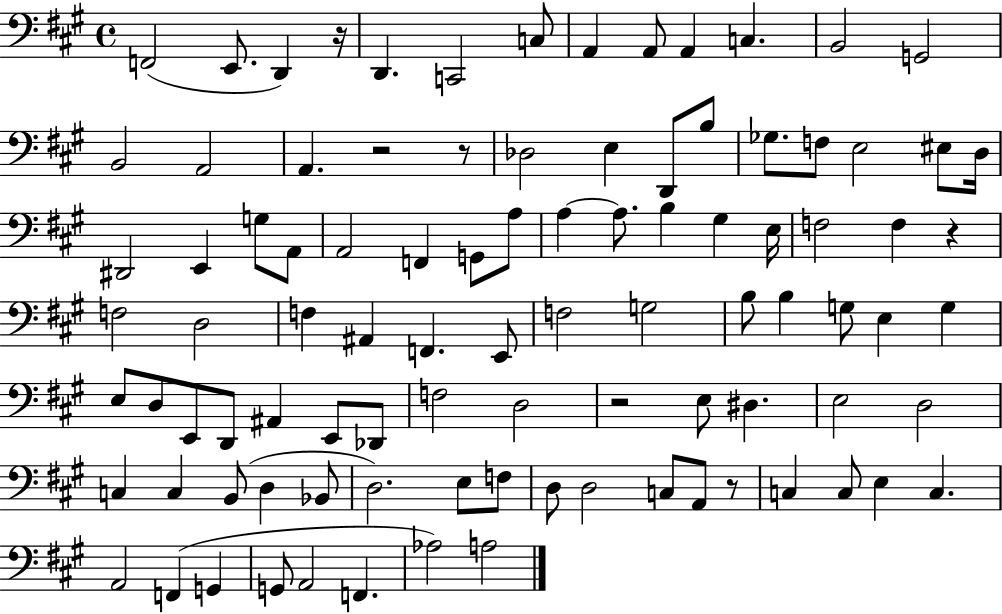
{
  \clef bass
  \time 4/4
  \defaultTimeSignature
  \key a \major
  f,2( e,8. d,4) r16 | d,4. c,2 c8 | a,4 a,8 a,4 c4. | b,2 g,2 | \break b,2 a,2 | a,4. r2 r8 | des2 e4 d,8 b8 | ges8. f8 e2 eis8 d16 | \break dis,2 e,4 g8 a,8 | a,2 f,4 g,8 a8 | a4~ a8. b4 gis4 e16 | f2 f4 r4 | \break f2 d2 | f4 ais,4 f,4. e,8 | f2 g2 | b8 b4 g8 e4 g4 | \break e8 d8 e,8 d,8 ais,4 e,8 des,8 | f2 d2 | r2 e8 dis4. | e2 d2 | \break c4 c4 b,8( d4 bes,8 | d2.) e8 f8 | d8 d2 c8 a,8 r8 | c4 c8 e4 c4. | \break a,2 f,4( g,4 | g,8 a,2 f,4. | aes2) a2 | \bar "|."
}